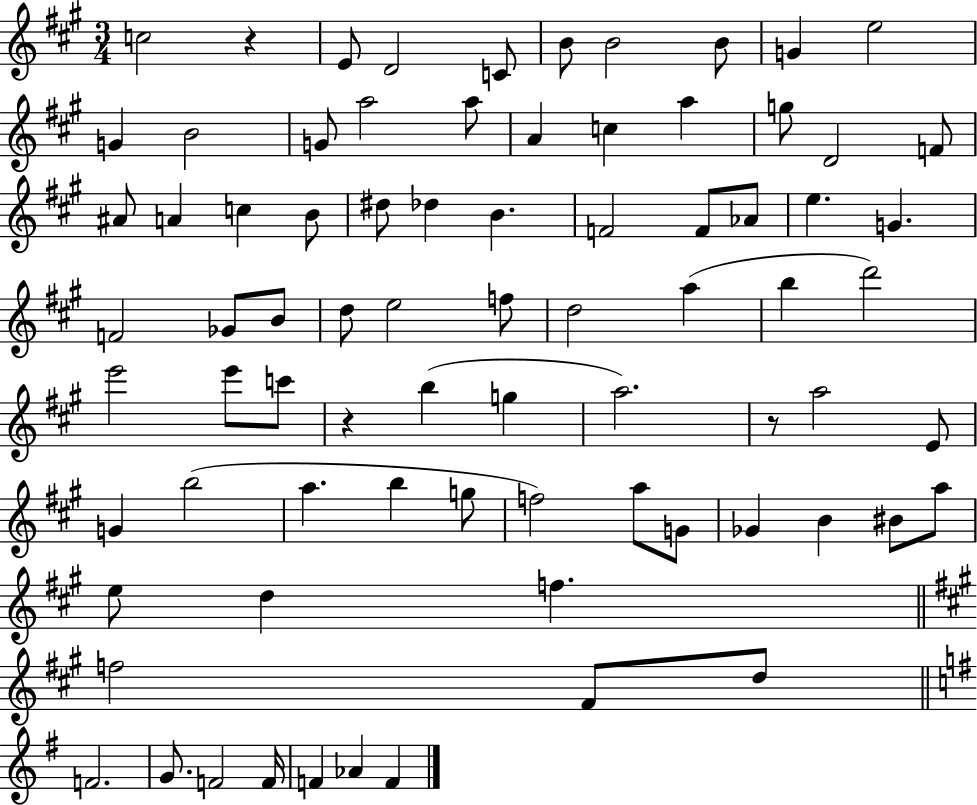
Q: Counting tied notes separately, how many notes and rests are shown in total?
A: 78